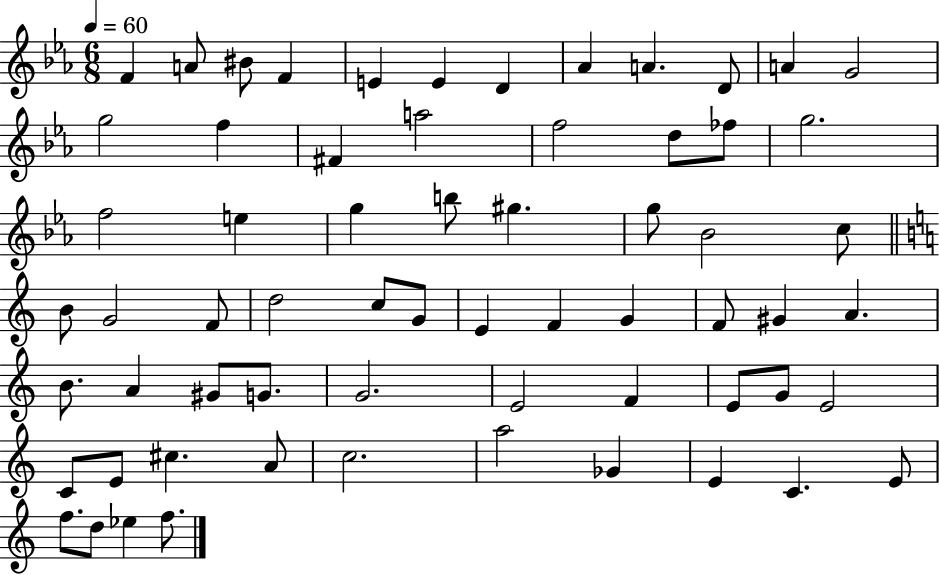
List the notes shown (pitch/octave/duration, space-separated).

F4/q A4/e B#4/e F4/q E4/q E4/q D4/q Ab4/q A4/q. D4/e A4/q G4/h G5/h F5/q F#4/q A5/h F5/h D5/e Fb5/e G5/h. F5/h E5/q G5/q B5/e G#5/q. G5/e Bb4/h C5/e B4/e G4/h F4/e D5/h C5/e G4/e E4/q F4/q G4/q F4/e G#4/q A4/q. B4/e. A4/q G#4/e G4/e. G4/h. E4/h F4/q E4/e G4/e E4/h C4/e E4/e C#5/q. A4/e C5/h. A5/h Gb4/q E4/q C4/q. E4/e F5/e. D5/e Eb5/q F5/e.